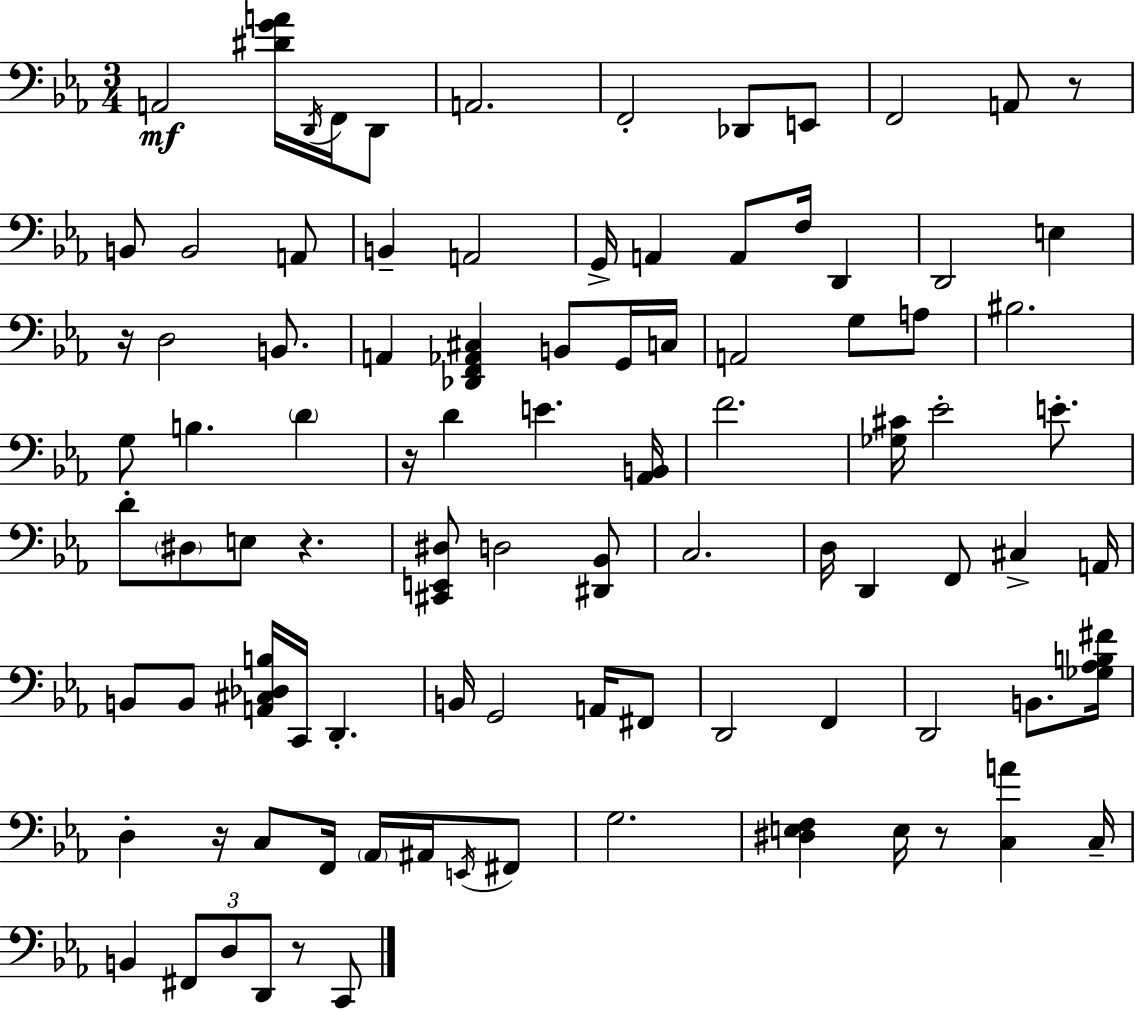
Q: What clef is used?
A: bass